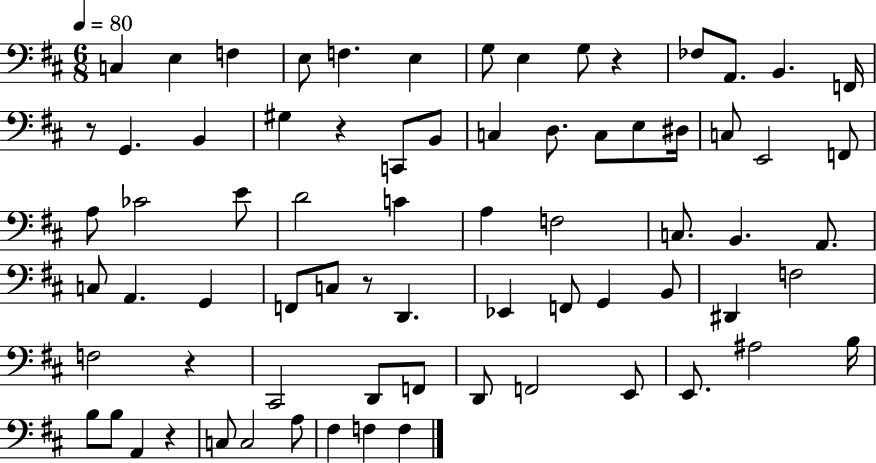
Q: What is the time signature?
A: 6/8